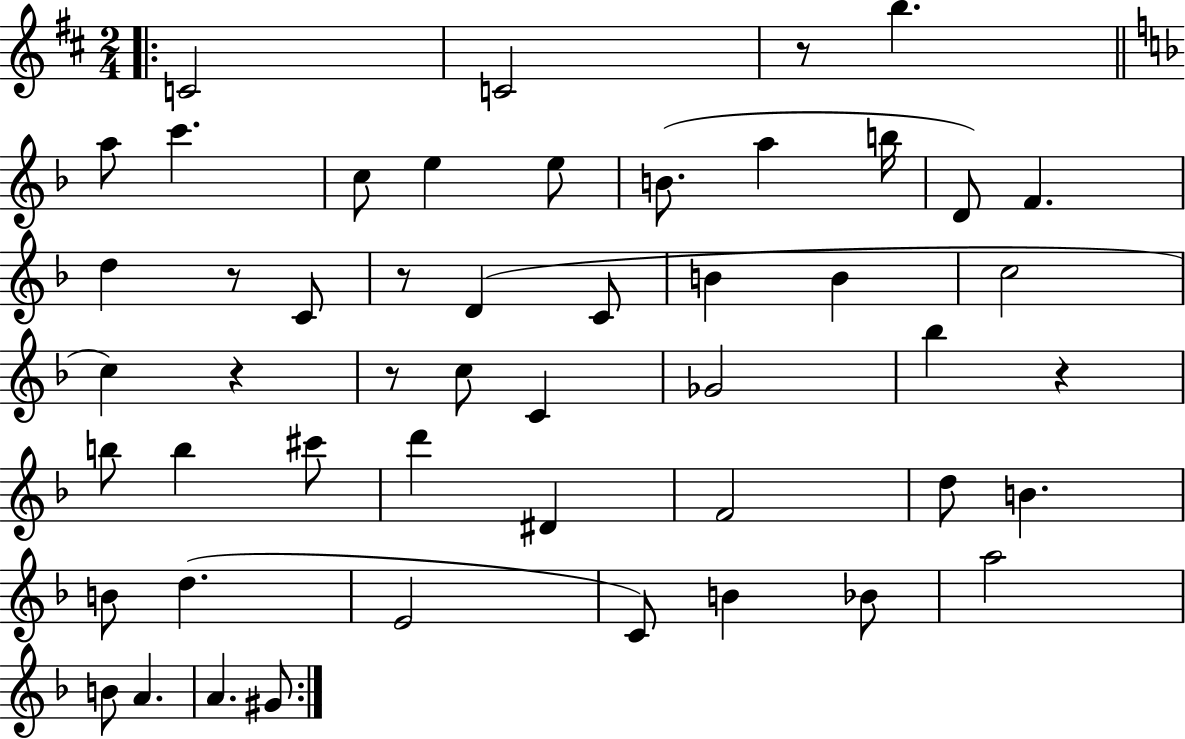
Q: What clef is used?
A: treble